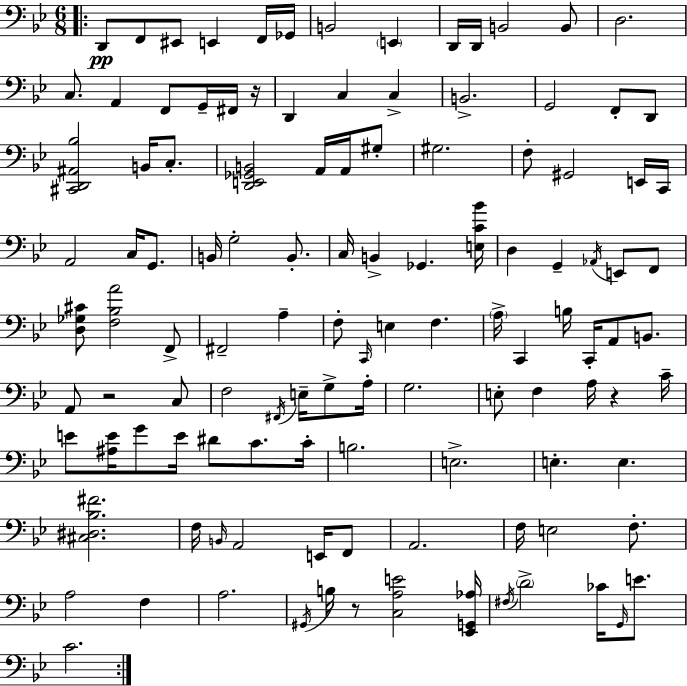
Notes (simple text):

D2/e F2/e E#2/e E2/q F2/s Gb2/s B2/h E2/q D2/s D2/s B2/h B2/e D3/h. C3/e. A2/q F2/e G2/s F#2/s R/s D2/q C3/q C3/q B2/h. G2/h F2/e D2/e [C#2,D2,A#2,Bb3]/h B2/s C3/e. [D2,E2,Gb2,B2]/h A2/s A2/s G#3/e G#3/h. F3/e G#2/h E2/s C2/s A2/h C3/s G2/e. B2/s G3/h B2/e. C3/s B2/q Gb2/q. [E3,C4,Bb4]/s D3/q G2/q {Ab2/s} E2/e F2/e [D3,Gb3,C#4]/e [F3,Bb3,A4]/h F2/e F#2/h A3/q F3/e {C2/s} E3/q F3/q. A3/s C2/q B3/s C2/s A2/e B2/e. A2/e R/h C3/e F3/h {F#2/s} E3/s G3/e A3/s G3/h. E3/e F3/q A3/s R/q C4/s E4/e [A#3,E4]/s G4/e E4/s D#4/e C4/e. C4/s B3/h. E3/h. E3/q. E3/q. [C#3,D#3,Bb3,F#4]/h. F3/s {B2/s} A2/h E2/s F2/e A2/h. F3/s E3/h F3/e. A3/h F3/q A3/h. {G#2/s} B3/s R/e [C3,A3,E4]/h [Eb2,G2,Ab3]/s {F#3/s} D4/h Cb4/s {G2/s} E4/e. C4/h.